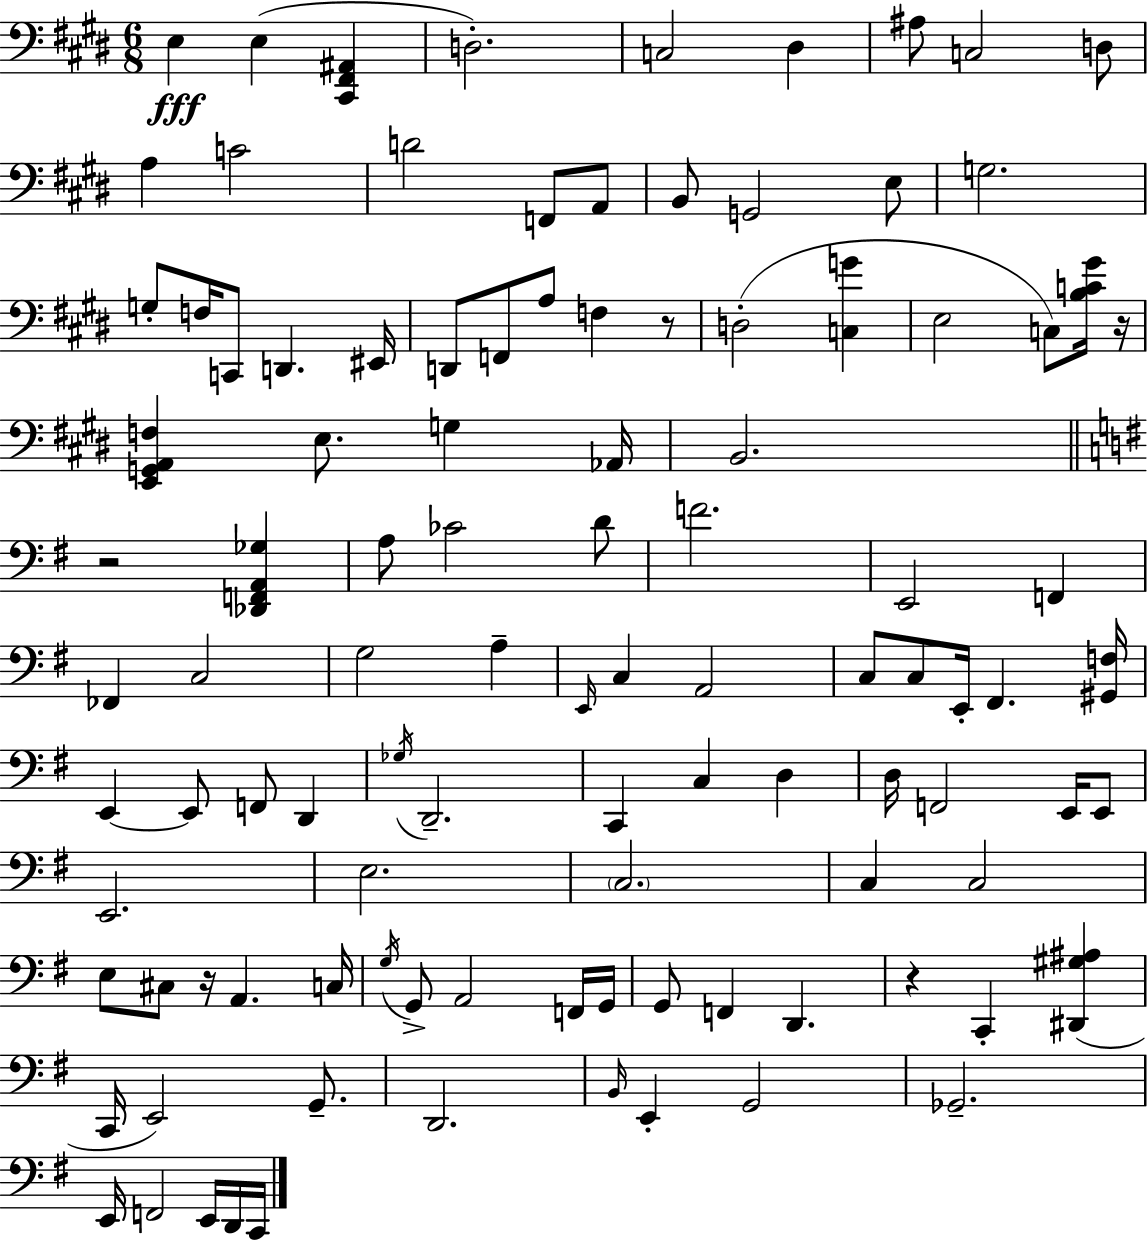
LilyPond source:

{
  \clef bass
  \numericTimeSignature
  \time 6/8
  \key e \major
  e4\fff e4( <cis, fis, ais,>4 | d2.-.) | c2 dis4 | ais8 c2 d8 | \break a4 c'2 | d'2 f,8 a,8 | b,8 g,2 e8 | g2. | \break g8-. f16 c,8 d,4. eis,16 | d,8 f,8 a8 f4 r8 | d2-.( <c g'>4 | e2 c8) <b c' gis'>16 r16 | \break <e, g, a, f>4 e8. g4 aes,16 | b,2. | \bar "||" \break \key g \major r2 <des, f, a, ges>4 | a8 ces'2 d'8 | f'2. | e,2 f,4 | \break fes,4 c2 | g2 a4-- | \grace { e,16 } c4 a,2 | c8 c8 e,16-. fis,4. <gis, f>16 | \break e,4~ e,8 f,8 d,4 | \acciaccatura { ges16 } d,2.-- | c,4 c4 d4 | d16 f,2 e,16 e,8 | \break e,2. | e2. | \parenthesize c2. | c4 c2 | \break e8 cis8 r16 a,4. c16 | \acciaccatura { g16 } g,8-> a,2 f,16 g,16 | g,8 f,4 d,4. | r4 c,4-. <dis, gis ais>4( | \break c,16 e,2) g,8.-- | d,2. | \grace { b,16 } e,4-. g,2 | ges,2.-- | \break e,16 f,2 e,16 d,16 c,16 | \bar "|."
}